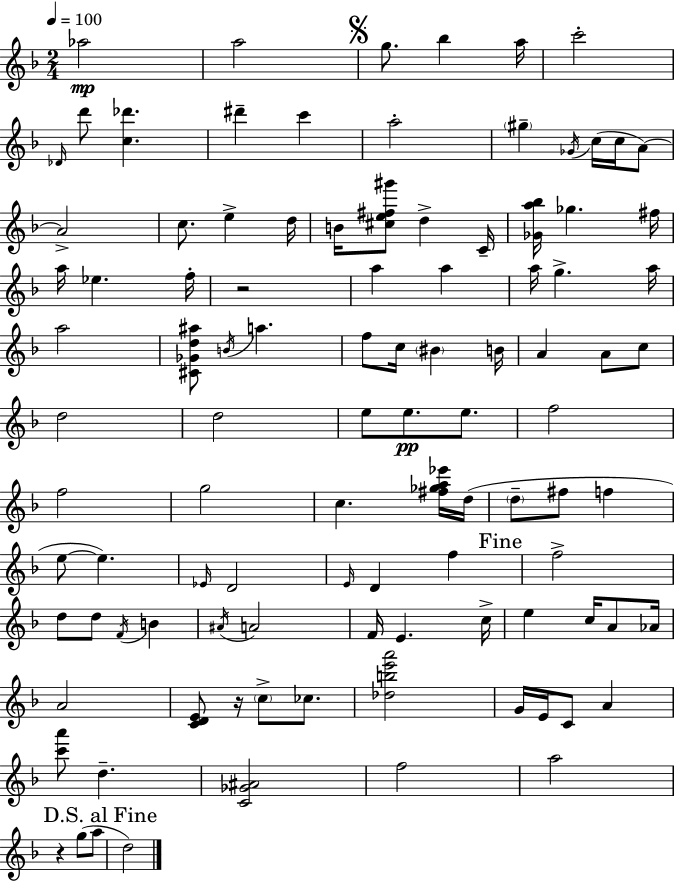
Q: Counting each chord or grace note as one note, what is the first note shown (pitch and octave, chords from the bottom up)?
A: Ab5